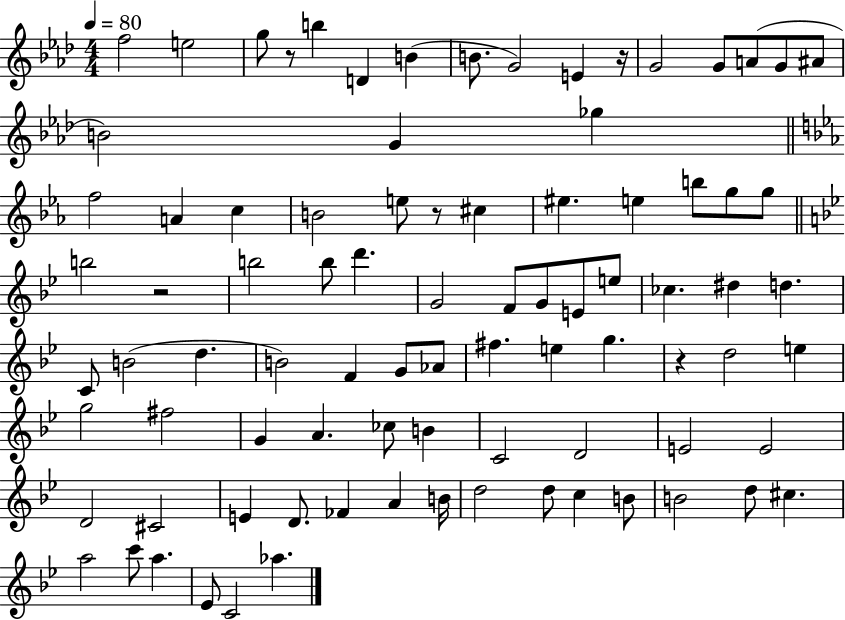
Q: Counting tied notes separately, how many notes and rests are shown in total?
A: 87